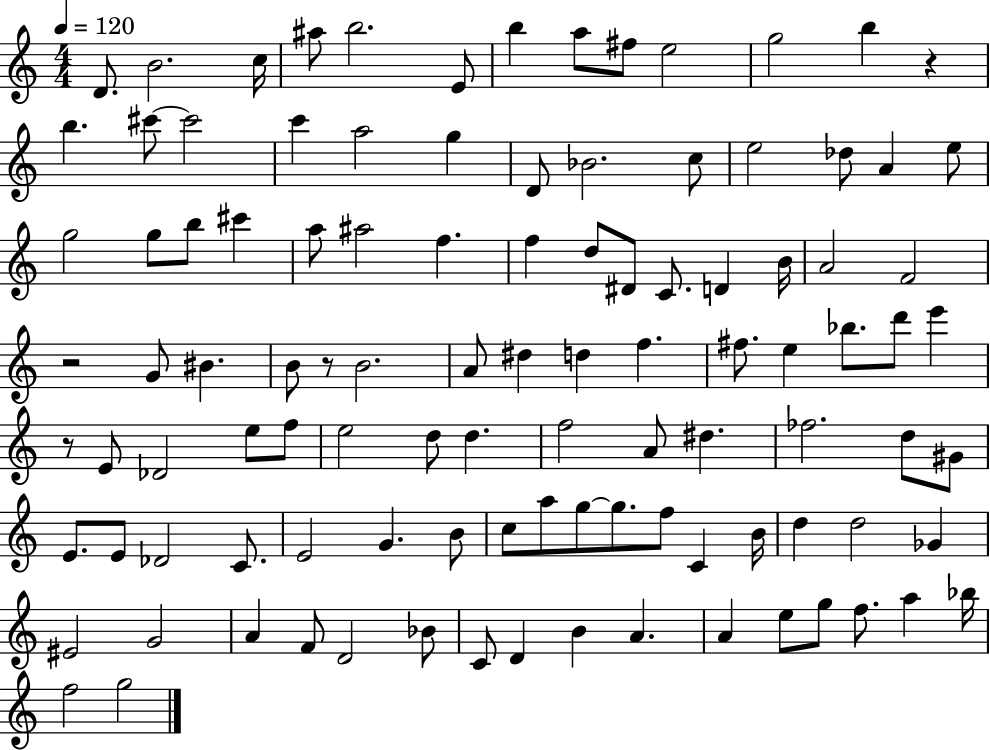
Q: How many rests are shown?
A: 4